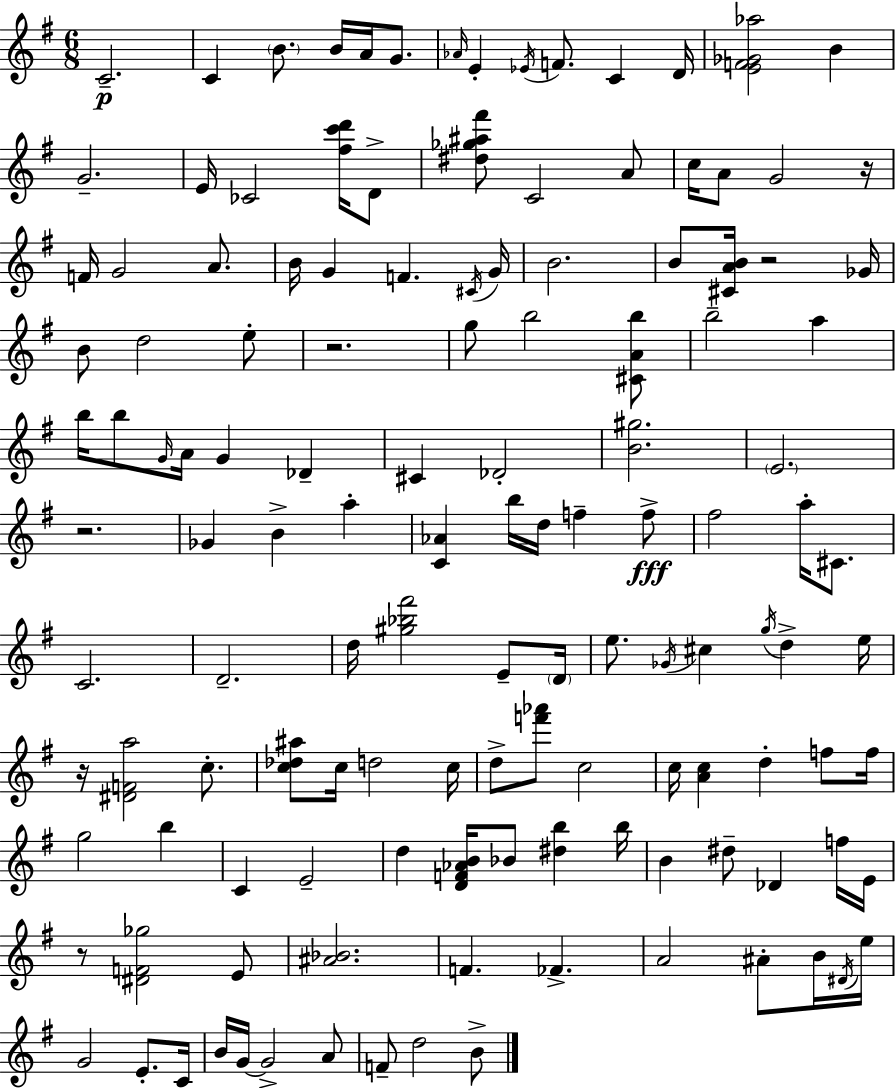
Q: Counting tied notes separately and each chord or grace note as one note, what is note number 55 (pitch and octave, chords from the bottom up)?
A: E4